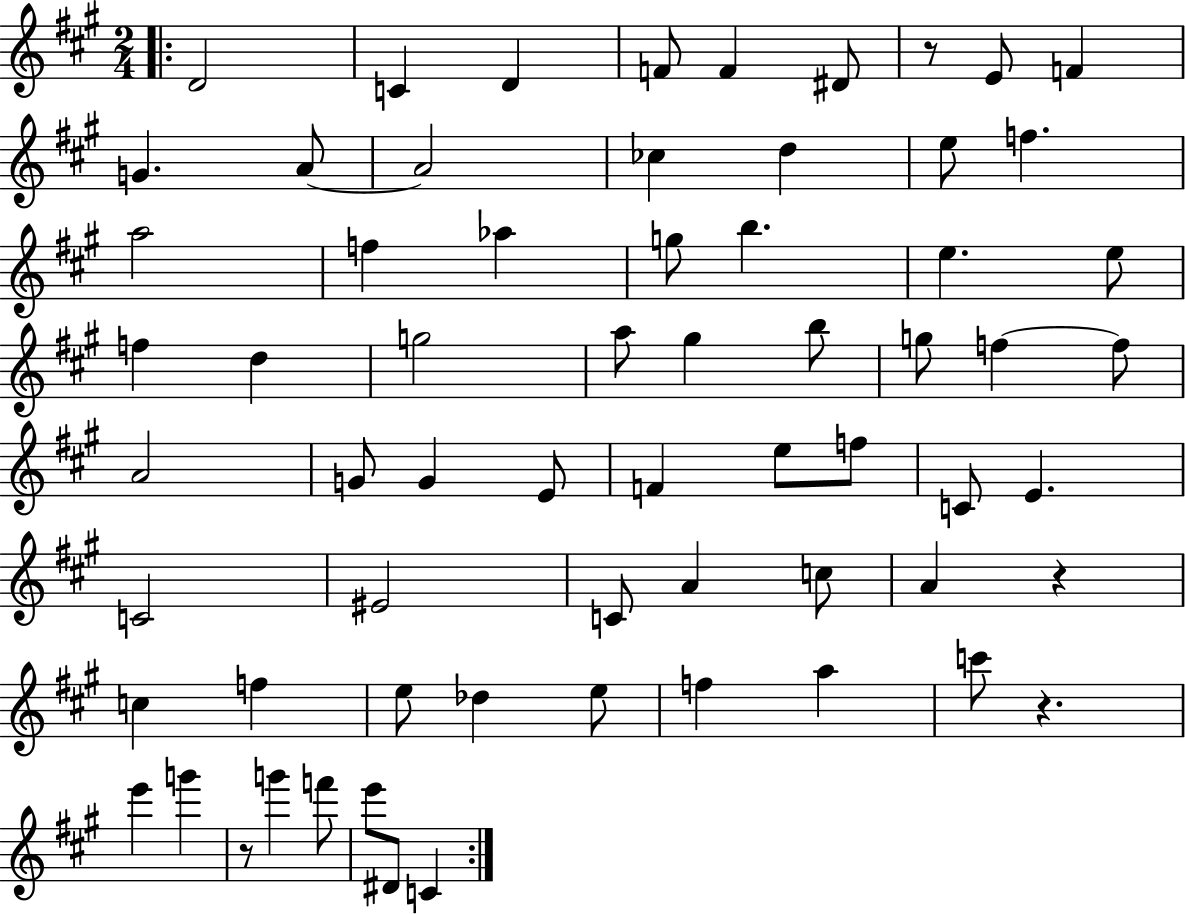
{
  \clef treble
  \numericTimeSignature
  \time 2/4
  \key a \major
  \repeat volta 2 { \bar ".|:" d'2 | c'4 d'4 | f'8 f'4 dis'8 | r8 e'8 f'4 | \break g'4. a'8~ | a'2 | ces''4 d''4 | e''8 f''4. | \break a''2 | f''4 aes''4 | g''8 b''4. | e''4. e''8 | \break f''4 d''4 | g''2 | a''8 gis''4 b''8 | g''8 f''4~ f''8 | \break a'2 | g'8 g'4 e'8 | f'4 e''8 f''8 | c'8 e'4. | \break c'2 | eis'2 | c'8 a'4 c''8 | a'4 r4 | \break c''4 f''4 | e''8 des''4 e''8 | f''4 a''4 | c'''8 r4. | \break e'''4 g'''4 | r8 g'''4 f'''8 | e'''8 dis'8 c'4 | }
}